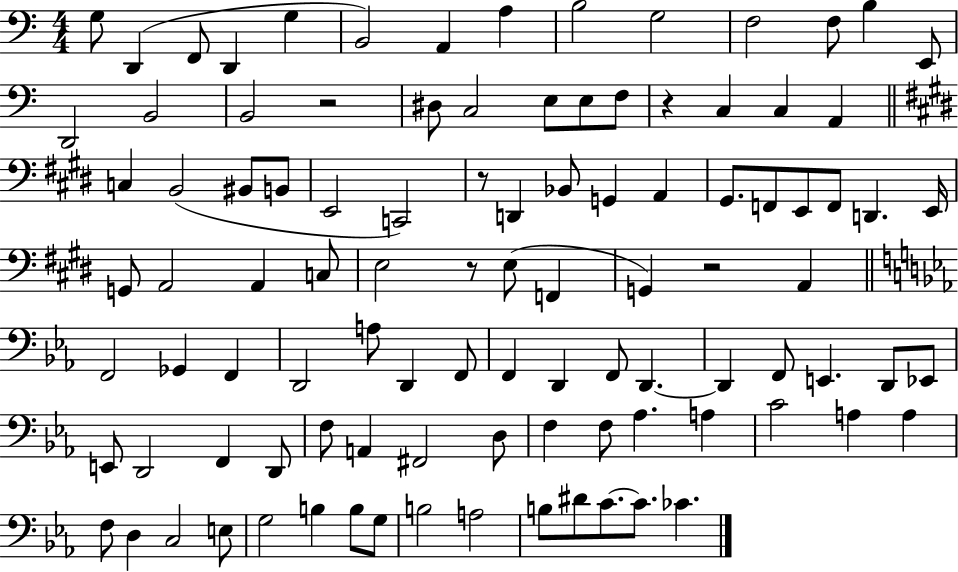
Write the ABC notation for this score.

X:1
T:
M:4/4
L:1/8
K:C clef=bass
G, (D,,2 F,, D,,2 G,2 | B,,4) A,,2 A,2 | B,4 G,4 | F,4 F, B,2 E,, |
D,,4 B,,4 | B,,4 z4 | ^D, C,4 E, E, F, | z2 C,2 C,2 A,,2 ||
K:E clef=bass
=C,2 (B,,4 ^B,, =B,, | E,,4 =C,,4) | z =D,,2 _B,, =G,,2 A,,2 | G,,3/2 =F,, E,, =F,, =D,,3 E,,/2 |
=G,, A,,4 A,,2 =C, | E,4 z (E, =F,,2 | =G,,2) z4 A,,2 ||
K:Eb clef=bass
F,,4 _G,,2 F,,2 | D,,4 =A, D,,2 F,, | F,,2 D,,2 F,, D,,3- | D,,2 F,, =E,,3 D,, _E,, |
=E,, D,,4 F,,2 D,, | F, =A,,2 ^F,,4 D, | F,2 F, A,3 =A,2 | C4 =A,2 =A,2 |
F, D,2 C,4 =E, | G,4 =B,2 =B, G, | =B,4 =A,4 | =B, ^D C3/2- C3/2 _C3 |]